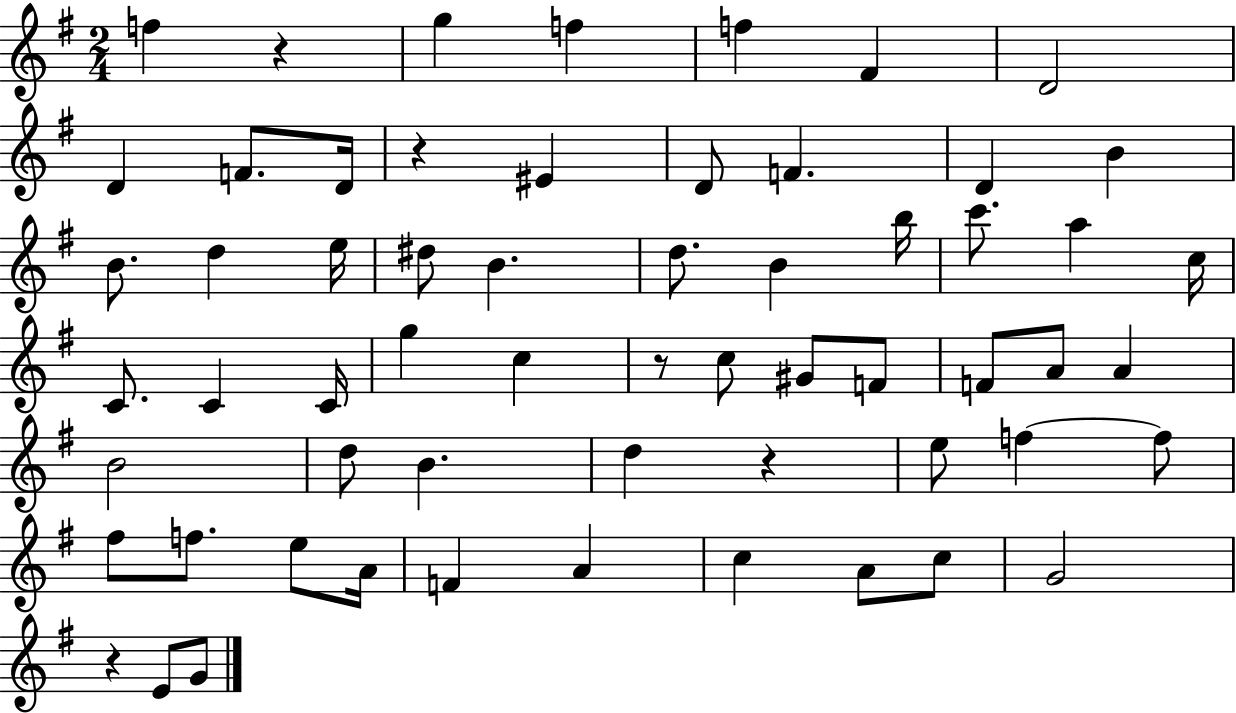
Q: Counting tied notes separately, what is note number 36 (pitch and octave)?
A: A4